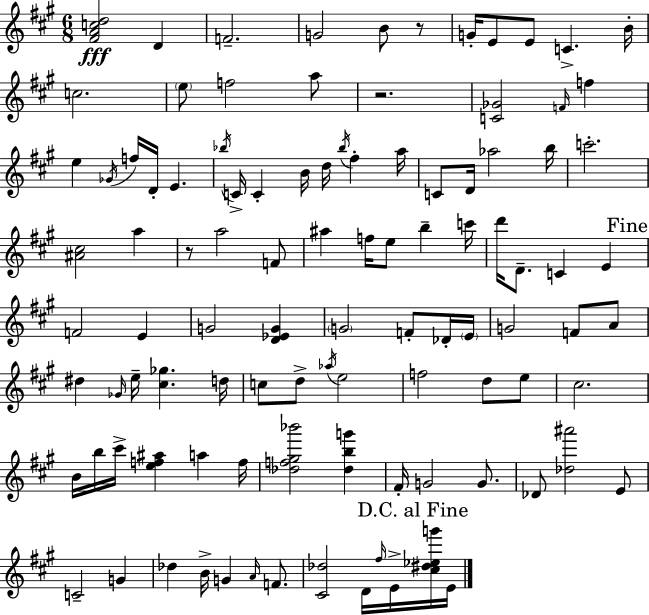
[F#4,A4,C5,D5]/h D4/q F4/h. G4/h B4/e R/e G4/s E4/e E4/e C4/q. B4/s C5/h. E5/e F5/h A5/e R/h. [C4,Gb4]/h {F4/s} F5/q E5/q {Gb4/s} F5/s D4/s E4/q. {Bb5/s} C4/s C4/q B4/s D5/s {Bb5/s} F#5/q A5/s C4/e D4/s Ab5/h B5/s C6/h. [A#4,C#5]/h A5/q R/e A5/h F4/e A#5/q F5/s E5/e B5/q C6/s D6/s D4/e. C4/q E4/q F4/h E4/q G4/h [D4,Eb4,G4]/q G4/h F4/e Db4/s E4/s G4/h F4/e A4/e D#5/q {Gb4/s} E5/s [C#5,Gb5]/q. D5/s C5/e D5/e {Ab5/s} E5/h F5/h D5/e E5/e C#5/h. B4/s B5/s C#6/s [E5,F5,A#5]/q A5/q F5/s [Db5,F5,G#5,Bb6]/h [Db5,B5,G6]/q F#4/s G4/h G4/e. Db4/e [Db5,A#6]/h E4/e C4/h G4/q Db5/q B4/s G4/q {A4/s} F4/e. [C#4,Db5]/h D4/s {F#5/s} E4/s [C#5,D#5,Eb5,G6]/s E4/s